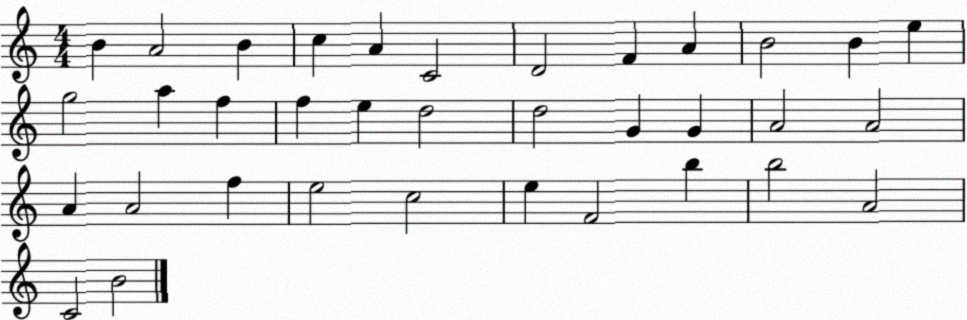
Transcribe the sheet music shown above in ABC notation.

X:1
T:
M:4/4
L:1/8
K:C
B2 A4 B2 | c2 A2 C4 | D4 F2 A2 | B4 B2 e2 |
g4 a2 f2 | f2 e2 d4 | d4 G2 G2 | A4 A4 |
A2 A4 f2 | e4 c4 | e2 F4 b2 | b4 A4 |
C4 B4 |]